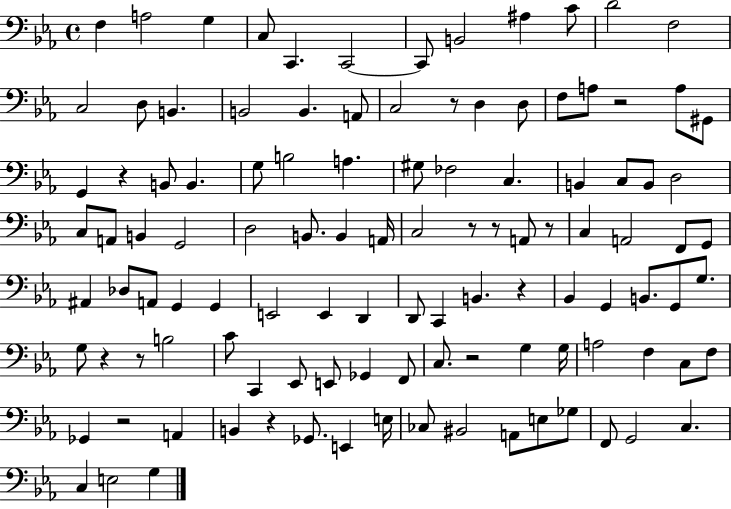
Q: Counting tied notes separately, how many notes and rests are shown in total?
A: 112